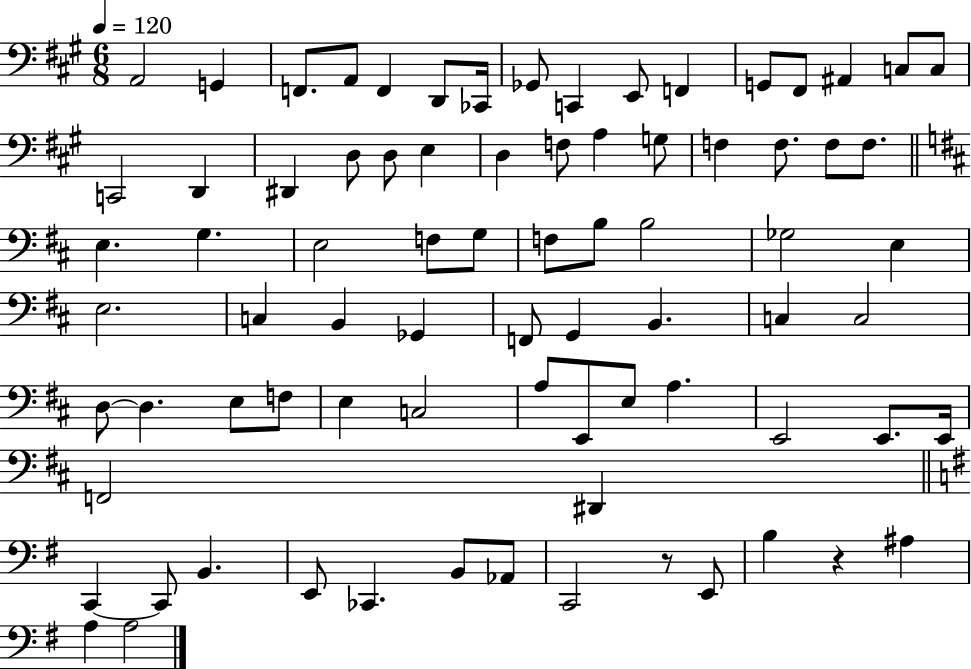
A2/h G2/q F2/e. A2/e F2/q D2/e Cb2/s Gb2/e C2/q E2/e F2/q G2/e F#2/e A#2/q C3/e C3/e C2/h D2/q D#2/q D3/e D3/e E3/q D3/q F3/e A3/q G3/e F3/q F3/e. F3/e F3/e. E3/q. G3/q. E3/h F3/e G3/e F3/e B3/e B3/h Gb3/h E3/q E3/h. C3/q B2/q Gb2/q F2/e G2/q B2/q. C3/q C3/h D3/e D3/q. E3/e F3/e E3/q C3/h A3/e E2/e E3/e A3/q. E2/h E2/e. E2/s F2/h D#2/q C2/q C2/e B2/q. E2/e Cb2/q. B2/e Ab2/e C2/h R/e E2/e B3/q R/q A#3/q A3/q A3/h